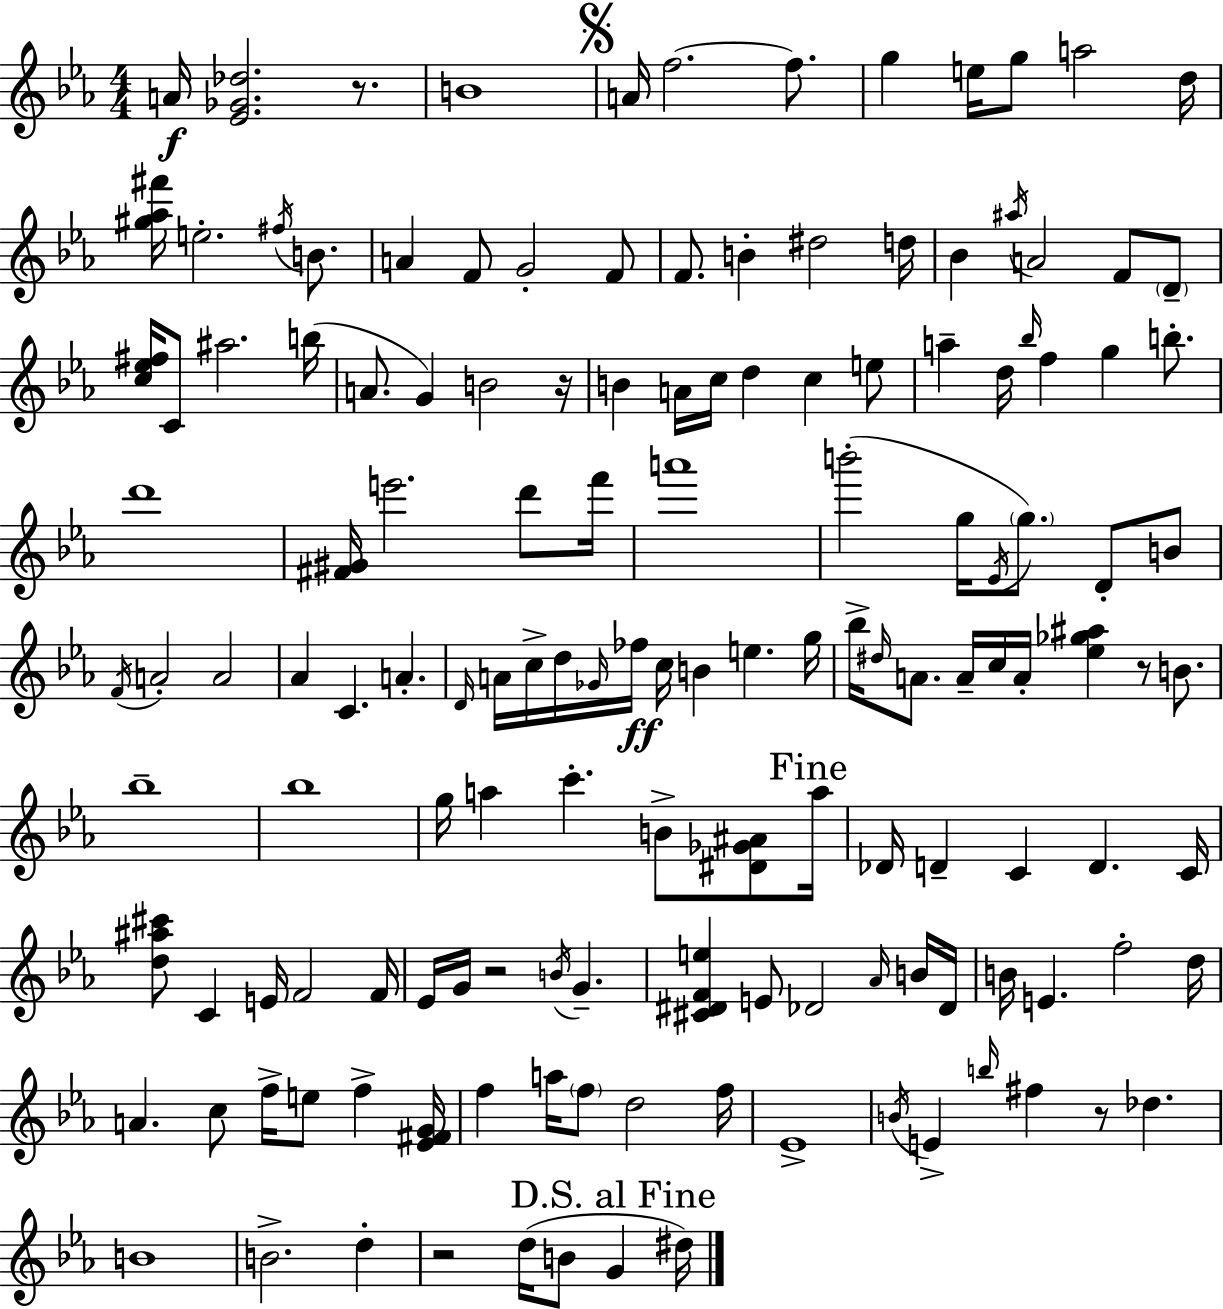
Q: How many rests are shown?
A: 6